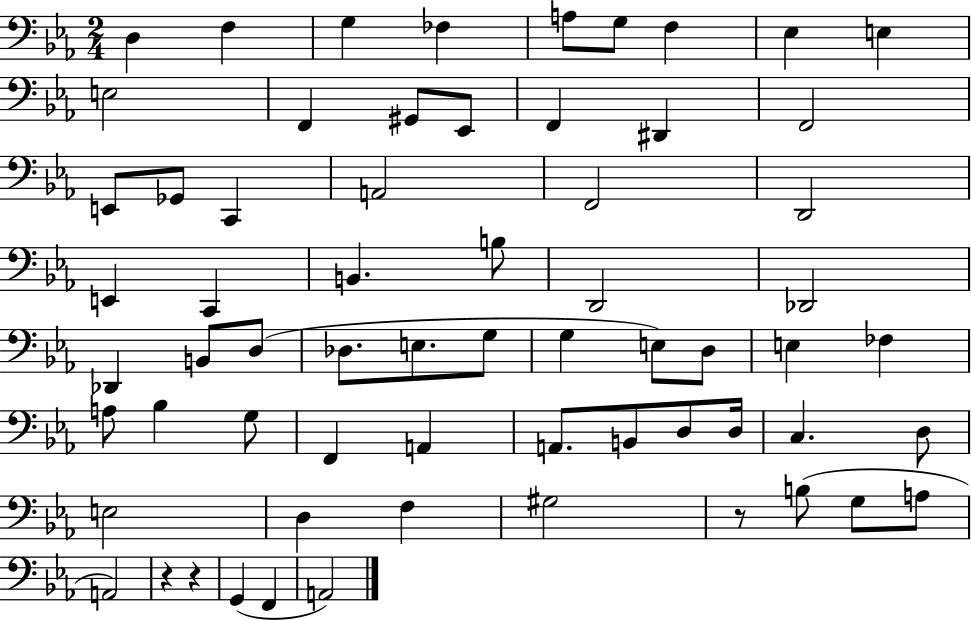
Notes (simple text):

D3/q F3/q G3/q Fb3/q A3/e G3/e F3/q Eb3/q E3/q E3/h F2/q G#2/e Eb2/e F2/q D#2/q F2/h E2/e Gb2/e C2/q A2/h F2/h D2/h E2/q C2/q B2/q. B3/e D2/h Db2/h Db2/q B2/e D3/e Db3/e. E3/e. G3/e G3/q E3/e D3/e E3/q Fb3/q A3/e Bb3/q G3/e F2/q A2/q A2/e. B2/e D3/e D3/s C3/q. D3/e E3/h D3/q F3/q G#3/h R/e B3/e G3/e A3/e A2/h R/q R/q G2/q F2/q A2/h